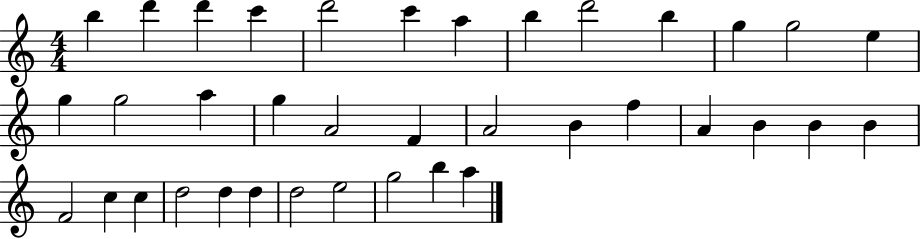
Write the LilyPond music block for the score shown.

{
  \clef treble
  \numericTimeSignature
  \time 4/4
  \key c \major
  b''4 d'''4 d'''4 c'''4 | d'''2 c'''4 a''4 | b''4 d'''2 b''4 | g''4 g''2 e''4 | \break g''4 g''2 a''4 | g''4 a'2 f'4 | a'2 b'4 f''4 | a'4 b'4 b'4 b'4 | \break f'2 c''4 c''4 | d''2 d''4 d''4 | d''2 e''2 | g''2 b''4 a''4 | \break \bar "|."
}